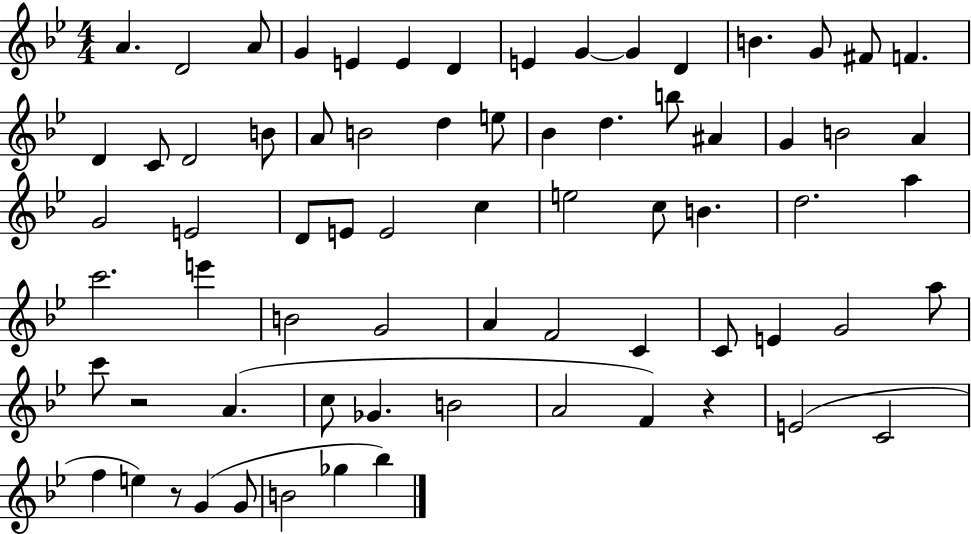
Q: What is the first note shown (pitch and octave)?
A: A4